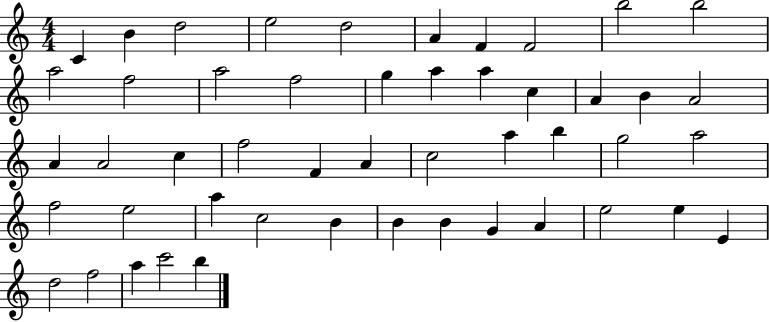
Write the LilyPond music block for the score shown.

{
  \clef treble
  \numericTimeSignature
  \time 4/4
  \key c \major
  c'4 b'4 d''2 | e''2 d''2 | a'4 f'4 f'2 | b''2 b''2 | \break a''2 f''2 | a''2 f''2 | g''4 a''4 a''4 c''4 | a'4 b'4 a'2 | \break a'4 a'2 c''4 | f''2 f'4 a'4 | c''2 a''4 b''4 | g''2 a''2 | \break f''2 e''2 | a''4 c''2 b'4 | b'4 b'4 g'4 a'4 | e''2 e''4 e'4 | \break d''2 f''2 | a''4 c'''2 b''4 | \bar "|."
}